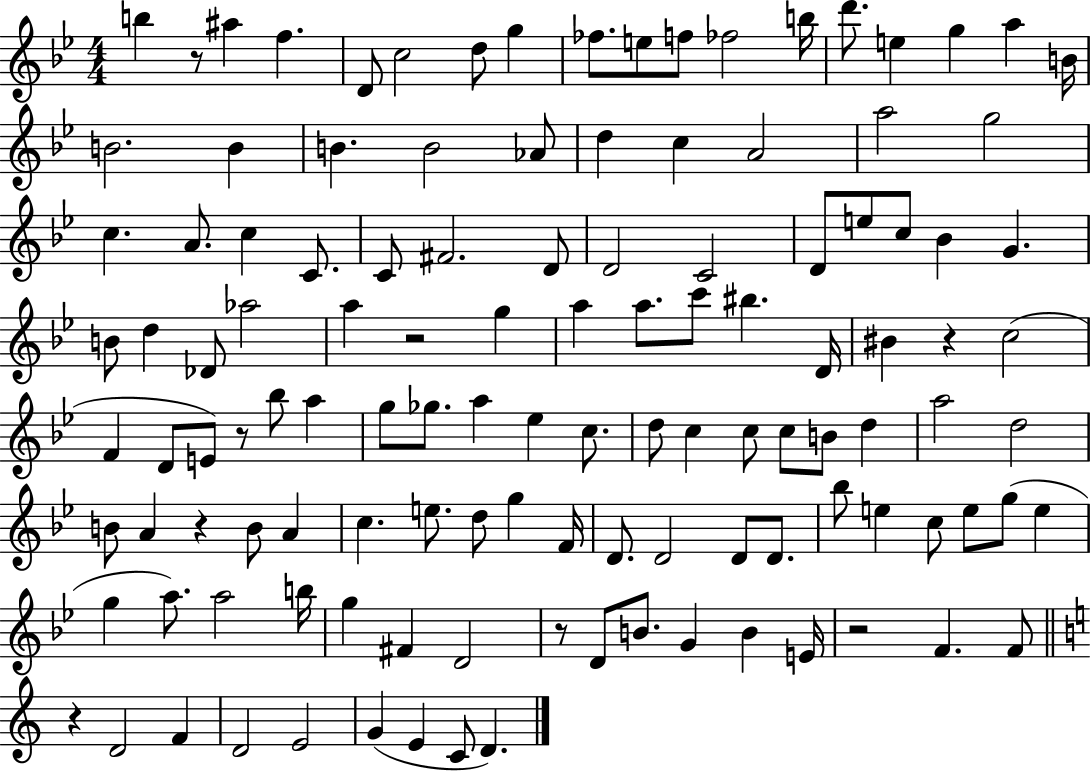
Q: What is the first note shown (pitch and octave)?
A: B5